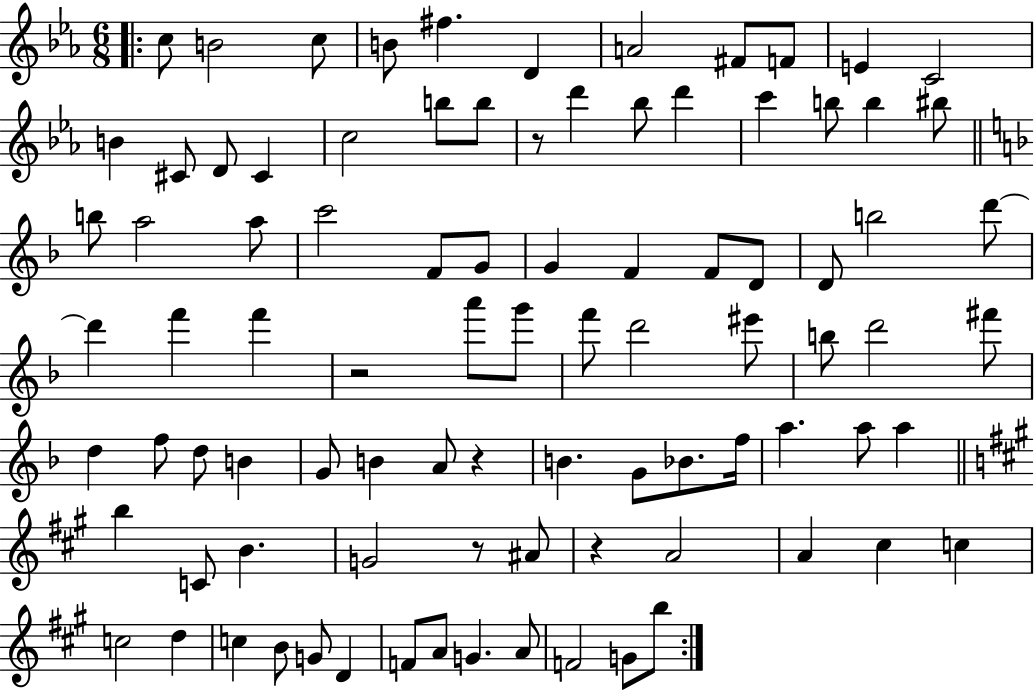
C5/e B4/h C5/e B4/e F#5/q. D4/q A4/h F#4/e F4/e E4/q C4/h B4/q C#4/e D4/e C#4/q C5/h B5/e B5/e R/e D6/q Bb5/e D6/q C6/q B5/e B5/q B#5/e B5/e A5/h A5/e C6/h F4/e G4/e G4/q F4/q F4/e D4/e D4/e B5/h D6/e D6/q F6/q F6/q R/h A6/e G6/e F6/e D6/h E#6/e B5/e D6/h F#6/e D5/q F5/e D5/e B4/q G4/e B4/q A4/e R/q B4/q. G4/e Bb4/e. F5/s A5/q. A5/e A5/q B5/q C4/e B4/q. G4/h R/e A#4/e R/q A4/h A4/q C#5/q C5/q C5/h D5/q C5/q B4/e G4/e D4/q F4/e A4/e G4/q. A4/e F4/h G4/e B5/e